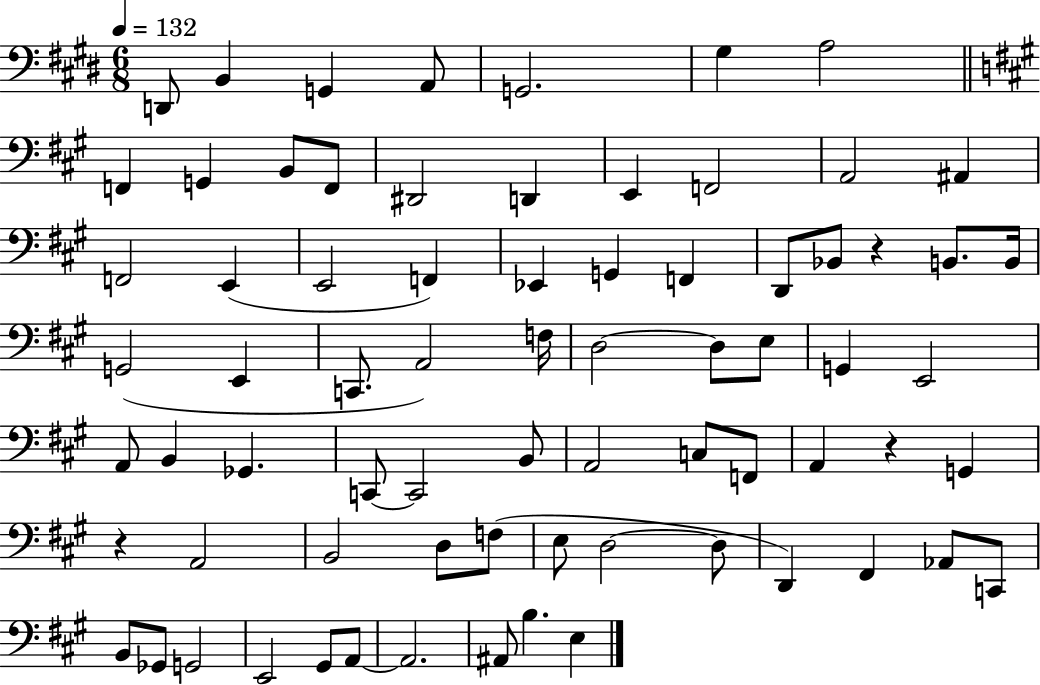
{
  \clef bass
  \numericTimeSignature
  \time 6/8
  \key e \major
  \tempo 4 = 132
  d,8 b,4 g,4 a,8 | g,2. | gis4 a2 | \bar "||" \break \key a \major f,4 g,4 b,8 f,8 | dis,2 d,4 | e,4 f,2 | a,2 ais,4 | \break f,2 e,4( | e,2 f,4) | ees,4 g,4 f,4 | d,8 bes,8 r4 b,8. b,16 | \break g,2( e,4 | c,8. a,2) f16 | d2~ d8 e8 | g,4 e,2 | \break a,8 b,4 ges,4. | c,8~ c,2 b,8 | a,2 c8 f,8 | a,4 r4 g,4 | \break r4 a,2 | b,2 d8 f8( | e8 d2~ d8 | d,4) fis,4 aes,8 c,8 | \break b,8 ges,8 g,2 | e,2 gis,8 a,8~ | a,2. | ais,8 b4. e4 | \break \bar "|."
}